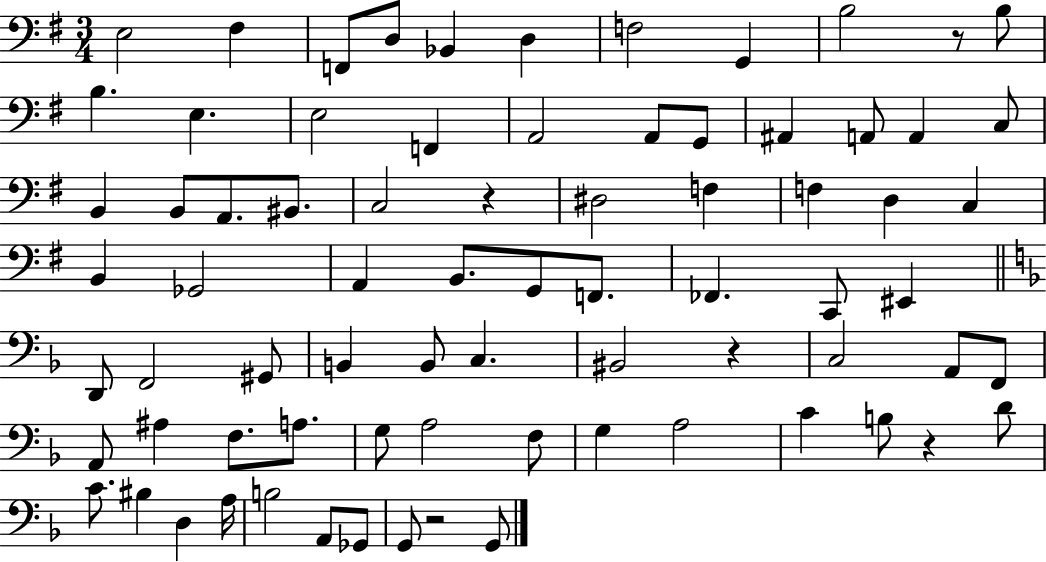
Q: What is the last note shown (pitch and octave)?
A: G2